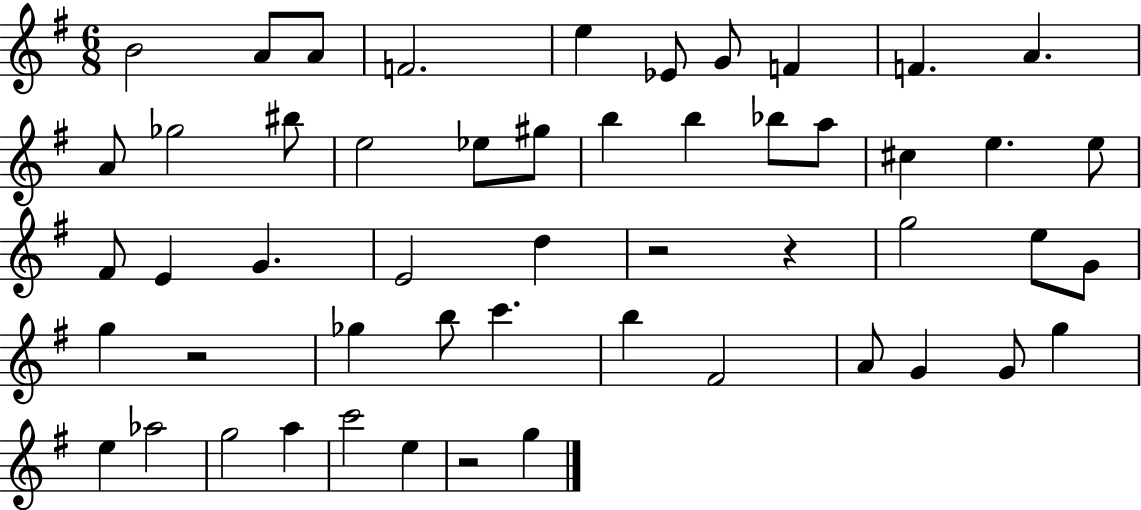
B4/h A4/e A4/e F4/h. E5/q Eb4/e G4/e F4/q F4/q. A4/q. A4/e Gb5/h B#5/e E5/h Eb5/e G#5/e B5/q B5/q Bb5/e A5/e C#5/q E5/q. E5/e F#4/e E4/q G4/q. E4/h D5/q R/h R/q G5/h E5/e G4/e G5/q R/h Gb5/q B5/e C6/q. B5/q F#4/h A4/e G4/q G4/e G5/q E5/q Ab5/h G5/h A5/q C6/h E5/q R/h G5/q